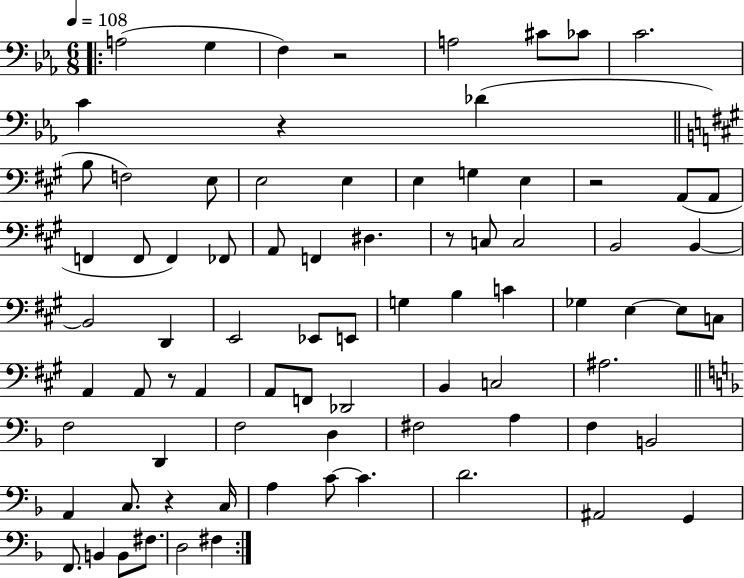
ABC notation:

X:1
T:
M:6/8
L:1/8
Q:1/4=108
K:Eb clef=bass
|: (=A,4 G,2 | F,2) z4 | =A,4 ^C _C | C6 |
C2 z2 (_D2 ||
K:A clef=bass
B, =F,4) E, | E,4 E,2 | E,2 =G,2 E,2 | z4 (A,, A,, |
=F,,2 =F,, =F,,2) _F,, | A,, =F,,2 ^D,3 | z =C, =C,4 | B,,4 B,,2- |
B,,4 D,,2 | E,,4 _E,, =E,, | =G,2 B,2 =C2 | _G,2 E,2- E, =C, |
A,,2 A,, z A,,2 | A,, =F,, _D,,4 | B,,2 =C,4 | ^A,6 ||
K:F clef=bass
F,4 D,,2 | F,4 D,2 | ^F,4 A,2 | F,2 =B,,4 |
A,,2 C,3/2 z2 C,/2 | A,2 C- C3 | D6 | ^A,,4 G,,2 |
F,,3/2 =B,,2 =B,, ^F,3/2 | D,4 ^F,2 :|